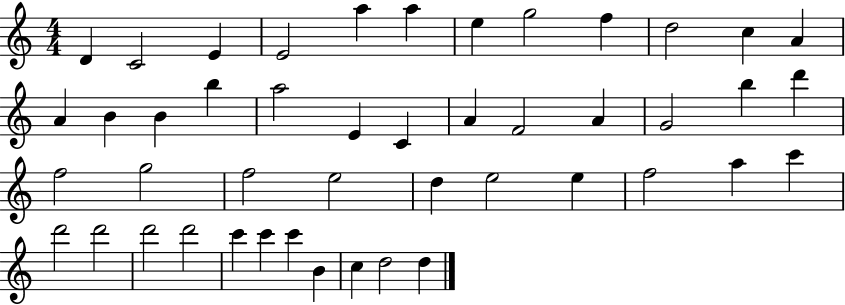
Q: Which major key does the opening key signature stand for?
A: C major